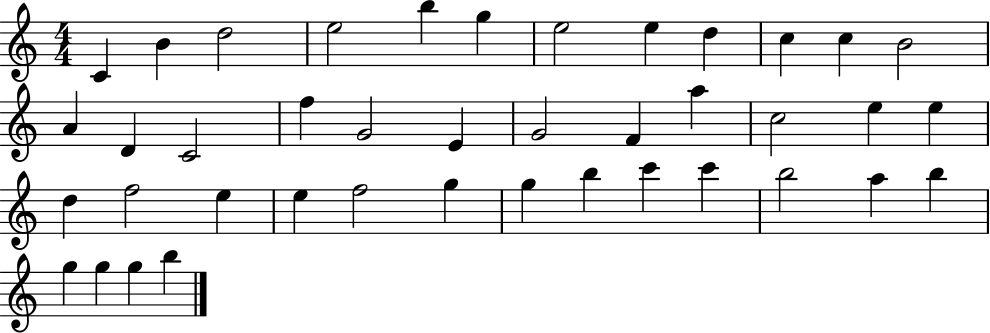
X:1
T:
M:4/4
L:1/8
K:C
C2 B2 d4 | e4 b2 g2 | e4 e2 d2 | c2 c2 B4 |
A2 D2 C4 | f2 G4 E2 | G4 F2 a2 | c4 e2 e2 |
d2 f4 e2 | e2 f4 g2 | g2 b2 c'2 c'2 | b4 a2 b2 |
g2 g2 g2 b2 |]